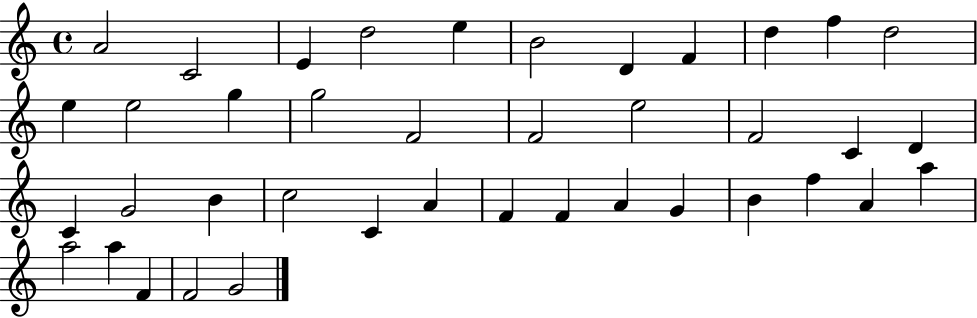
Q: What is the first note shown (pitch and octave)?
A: A4